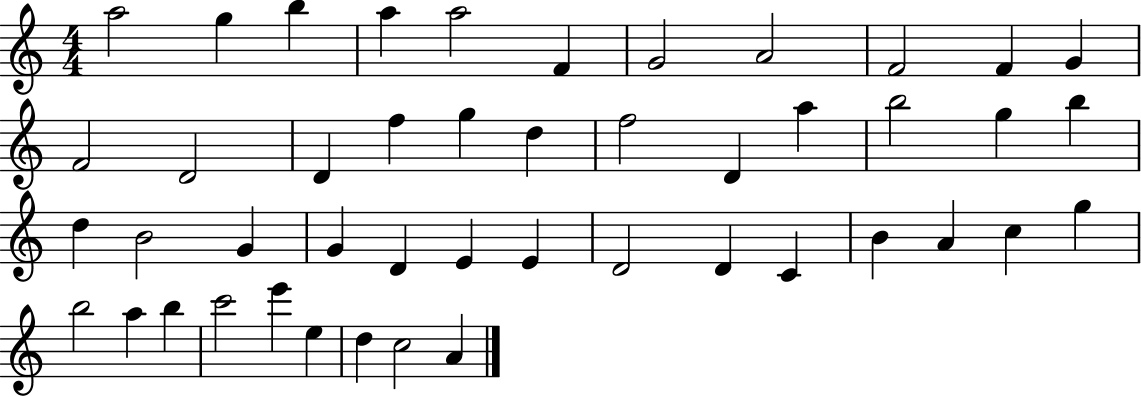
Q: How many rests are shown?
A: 0